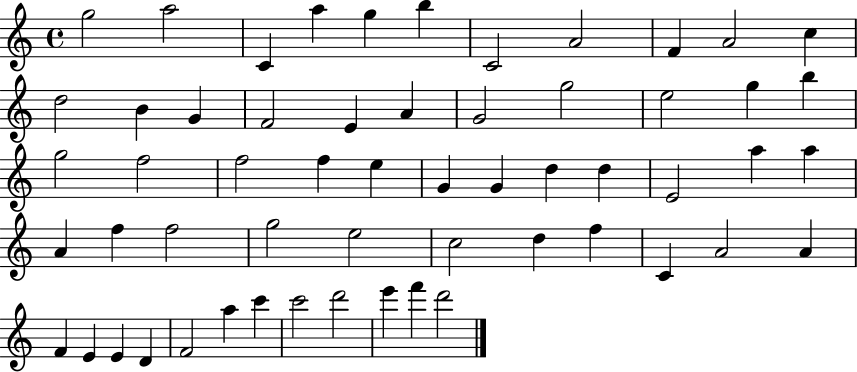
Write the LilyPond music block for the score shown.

{
  \clef treble
  \time 4/4
  \defaultTimeSignature
  \key c \major
  g''2 a''2 | c'4 a''4 g''4 b''4 | c'2 a'2 | f'4 a'2 c''4 | \break d''2 b'4 g'4 | f'2 e'4 a'4 | g'2 g''2 | e''2 g''4 b''4 | \break g''2 f''2 | f''2 f''4 e''4 | g'4 g'4 d''4 d''4 | e'2 a''4 a''4 | \break a'4 f''4 f''2 | g''2 e''2 | c''2 d''4 f''4 | c'4 a'2 a'4 | \break f'4 e'4 e'4 d'4 | f'2 a''4 c'''4 | c'''2 d'''2 | e'''4 f'''4 d'''2 | \break \bar "|."
}